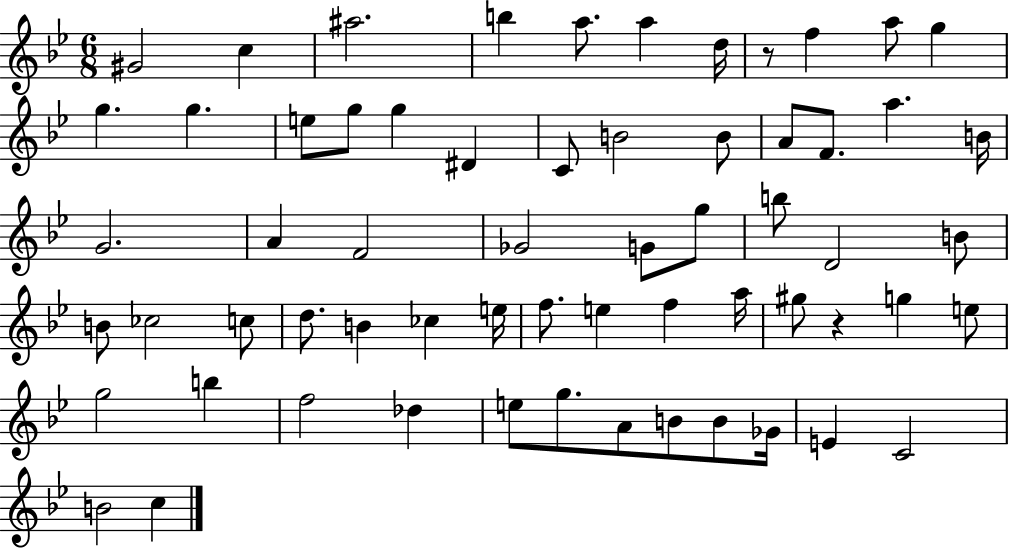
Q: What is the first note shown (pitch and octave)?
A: G#4